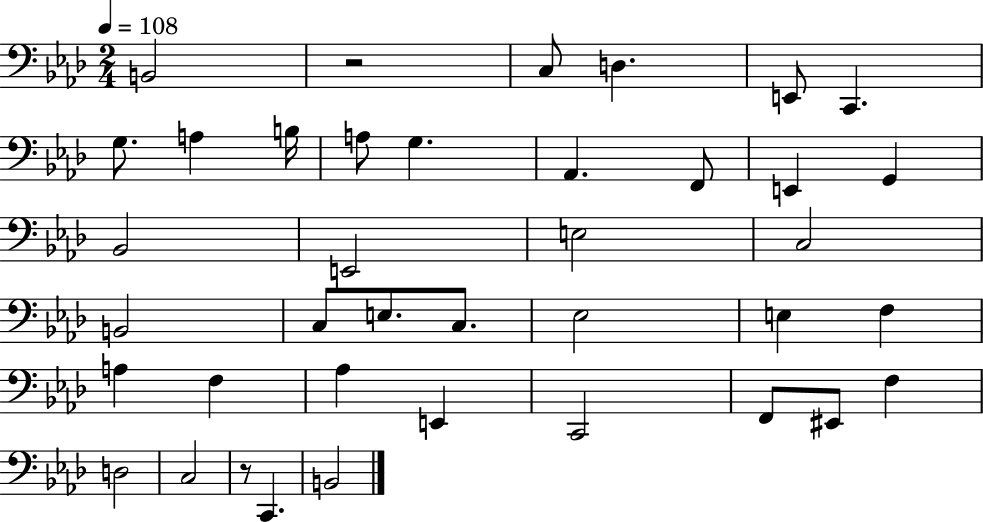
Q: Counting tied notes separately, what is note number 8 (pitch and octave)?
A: B3